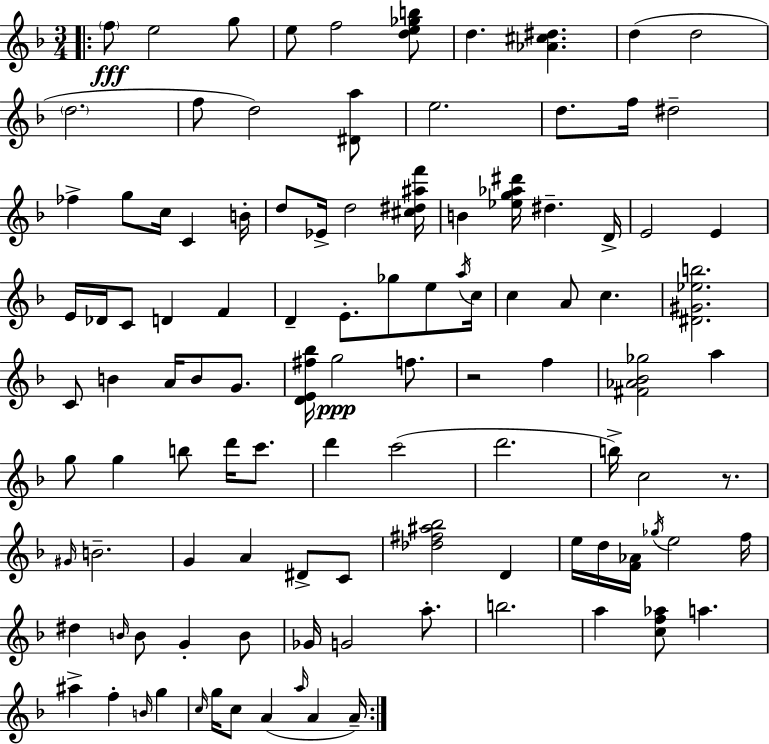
F5/e E5/h G5/e E5/e F5/h [D5,E5,Gb5,B5]/e D5/q. [Ab4,C#5,D#5]/q. D5/q D5/h D5/h. F5/e D5/h [D#4,A5]/e E5/h. D5/e. F5/s D#5/h Fb5/q G5/e C5/s C4/q B4/s D5/e Eb4/s D5/h [C#5,D#5,A#5,F6]/s B4/q [Eb5,G5,Ab5,D#6]/s D#5/q. D4/s E4/h E4/q E4/s Db4/s C4/e D4/q F4/q D4/q E4/e. Gb5/e E5/e {A5/s} C5/s C5/q A4/e C5/q. [D#4,G#4,Eb5,B5]/h. C4/e B4/q A4/s B4/e G4/e. [D4,E4,F#5,Bb5]/s G5/h F5/e. R/h F5/q [F#4,Ab4,Bb4,Gb5]/h A5/q G5/e G5/q B5/e D6/s C6/e. D6/q C6/h D6/h. B5/s C5/h R/e. {G#4/s} B4/h. G4/q A4/q D#4/e C4/e [Db5,F#5,A#5,Bb5]/h D4/q E5/s D5/s [F4,Ab4]/s {Gb5/s} E5/h F5/s D#5/q {B4/s} B4/e G4/q B4/e Gb4/s G4/h A5/e. B5/h. A5/q [C5,F5,Ab5]/e A5/q. A#5/q F5/q {B4/s} G5/q {C5/s} G5/s C5/e A4/q {A5/s} A4/q A4/s